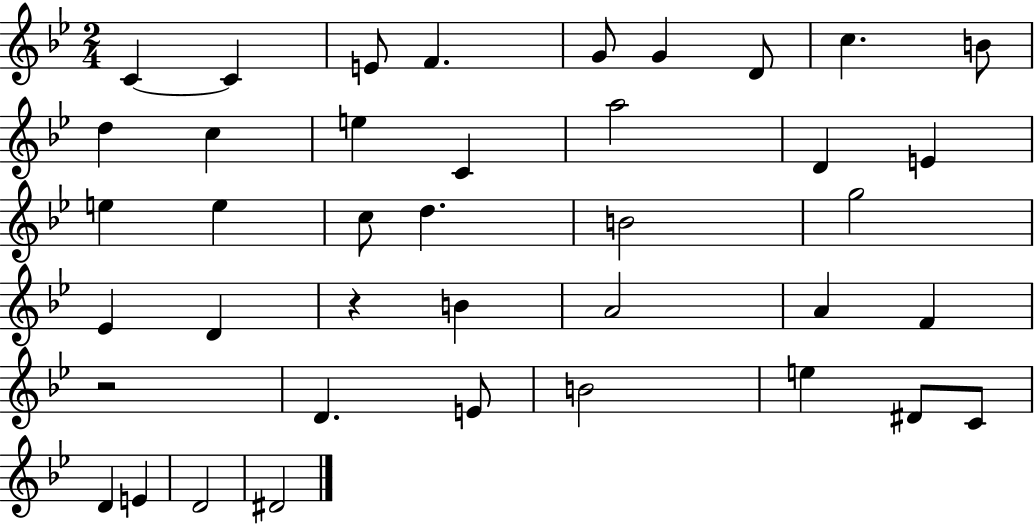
{
  \clef treble
  \numericTimeSignature
  \time 2/4
  \key bes \major
  c'4~ c'4 | e'8 f'4. | g'8 g'4 d'8 | c''4. b'8 | \break d''4 c''4 | e''4 c'4 | a''2 | d'4 e'4 | \break e''4 e''4 | c''8 d''4. | b'2 | g''2 | \break ees'4 d'4 | r4 b'4 | a'2 | a'4 f'4 | \break r2 | d'4. e'8 | b'2 | e''4 dis'8 c'8 | \break d'4 e'4 | d'2 | dis'2 | \bar "|."
}